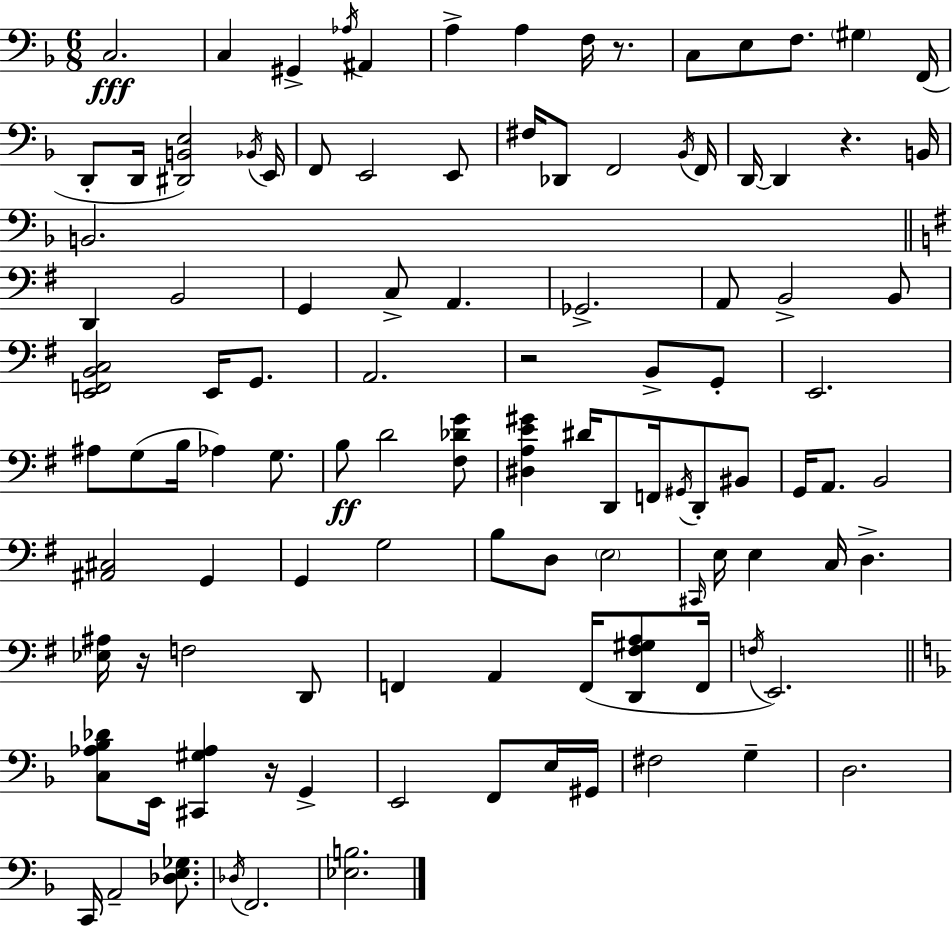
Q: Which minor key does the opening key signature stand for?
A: D minor